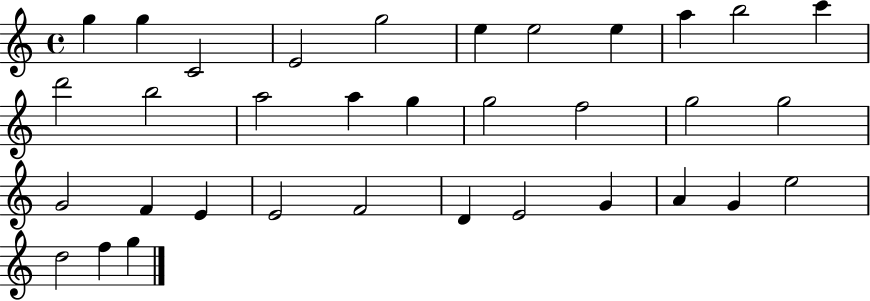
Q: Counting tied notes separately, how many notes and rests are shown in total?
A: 34